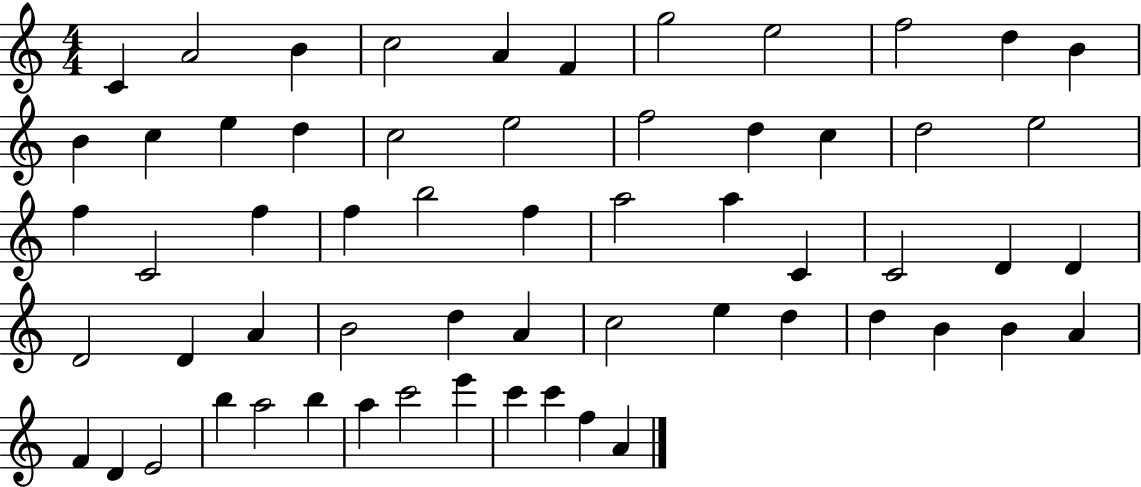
X:1
T:
M:4/4
L:1/8
K:C
C2 A4 B2 | c4 A2 F2 | g4 e4 | f4 d2 B2 |
B2 c2 e2 d2 | c4 e4 | f4 d2 c2 | d4 e4 |
f2 C4 f2 | f2 b4 f2 | a4 a2 C2 | C4 D2 D2 |
D4 D2 A2 | B4 d2 A2 | c4 e2 d2 | d2 B2 B2 A2 |
F2 D2 E4 | b2 a4 b2 | a2 c'4 e'2 | c'2 c'2 f2 A2 |]